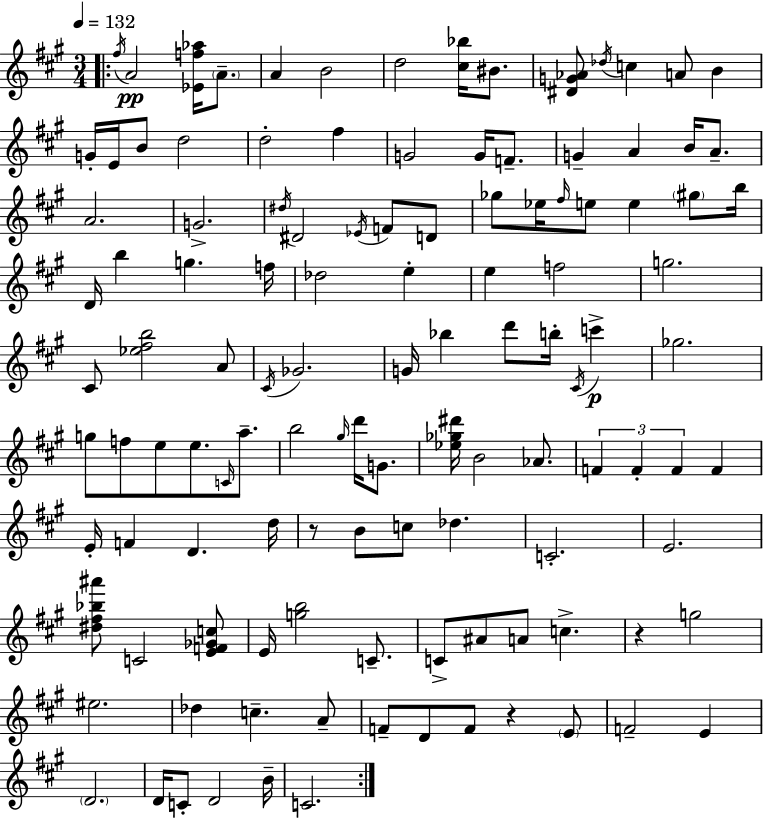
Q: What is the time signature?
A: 3/4